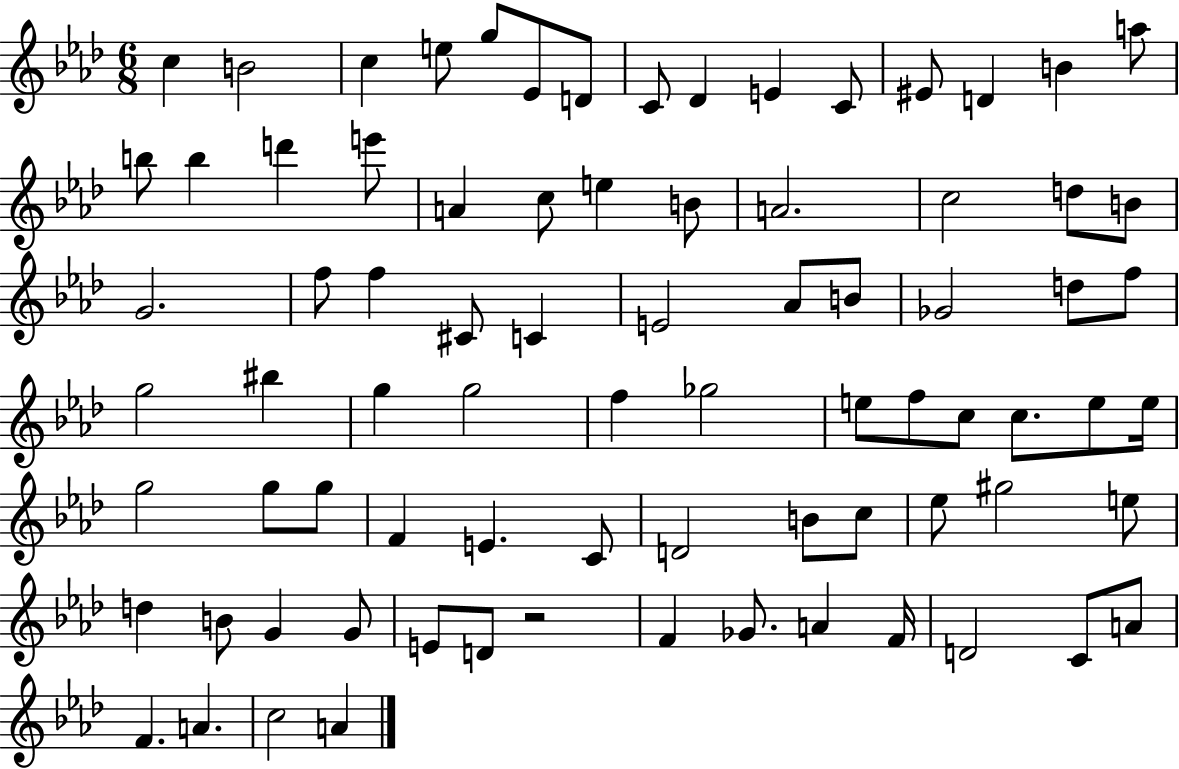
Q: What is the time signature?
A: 6/8